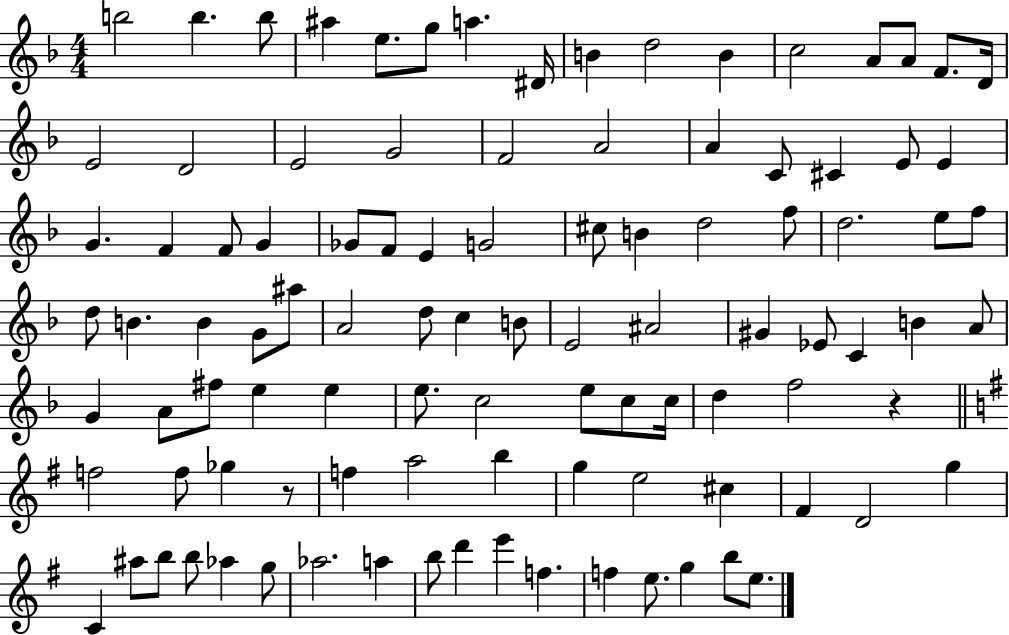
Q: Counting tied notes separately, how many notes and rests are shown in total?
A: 101